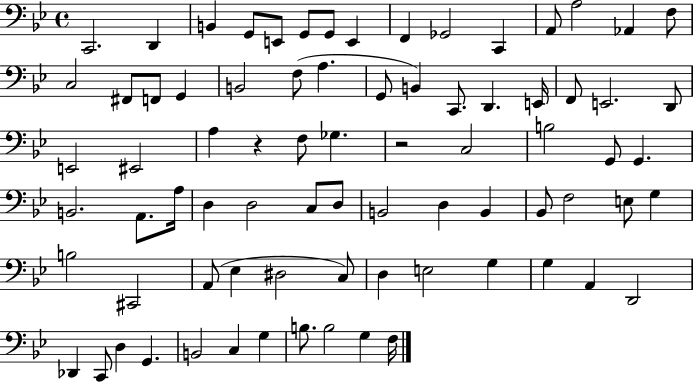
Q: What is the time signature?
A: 4/4